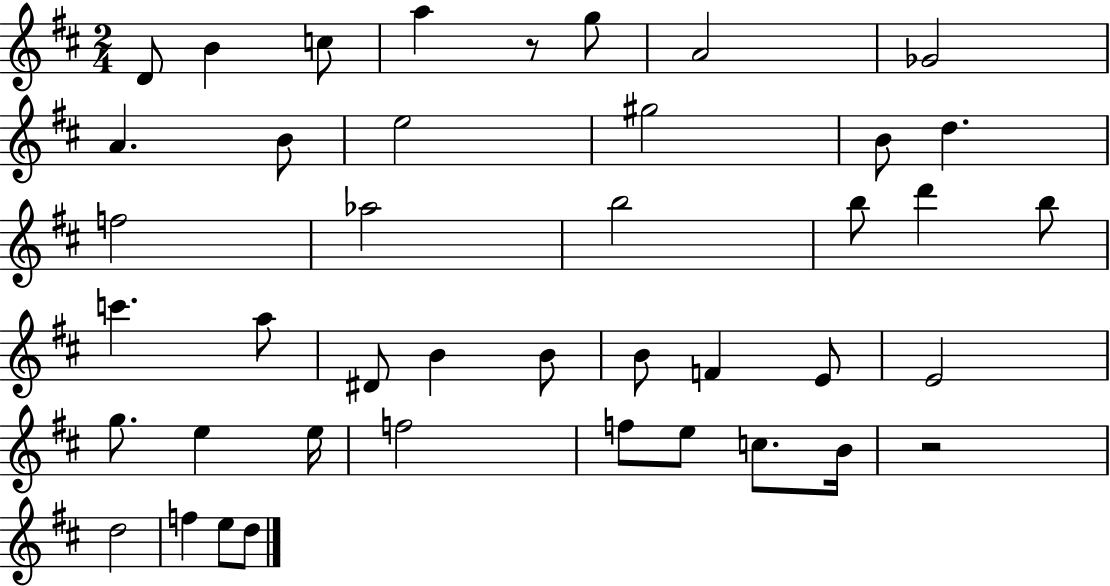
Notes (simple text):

D4/e B4/q C5/e A5/q R/e G5/e A4/h Gb4/h A4/q. B4/e E5/h G#5/h B4/e D5/q. F5/h Ab5/h B5/h B5/e D6/q B5/e C6/q. A5/e D#4/e B4/q B4/e B4/e F4/q E4/e E4/h G5/e. E5/q E5/s F5/h F5/e E5/e C5/e. B4/s R/h D5/h F5/q E5/e D5/e